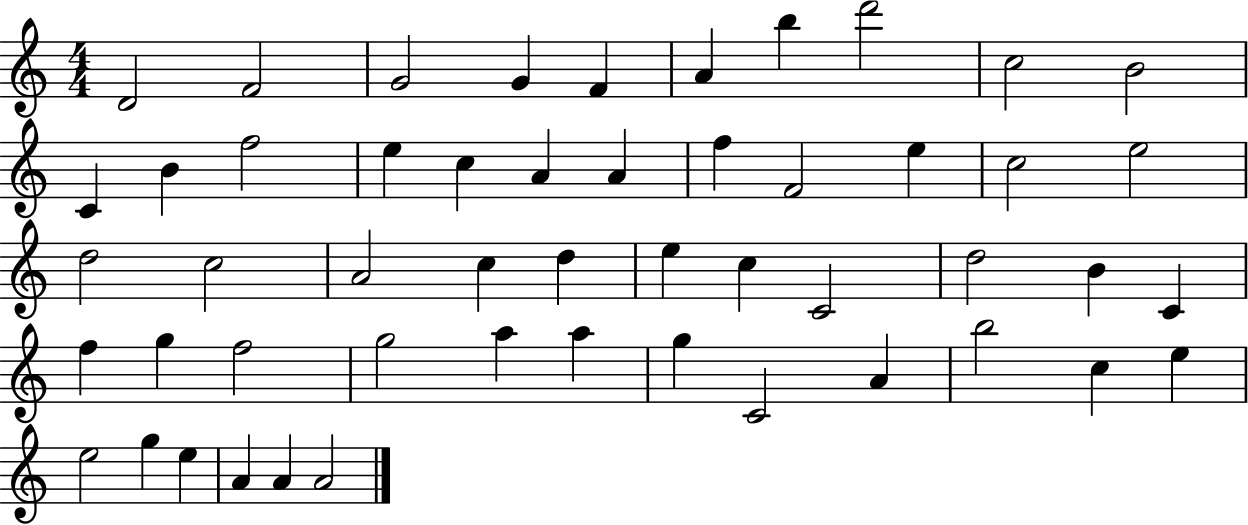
{
  \clef treble
  \numericTimeSignature
  \time 4/4
  \key c \major
  d'2 f'2 | g'2 g'4 f'4 | a'4 b''4 d'''2 | c''2 b'2 | \break c'4 b'4 f''2 | e''4 c''4 a'4 a'4 | f''4 f'2 e''4 | c''2 e''2 | \break d''2 c''2 | a'2 c''4 d''4 | e''4 c''4 c'2 | d''2 b'4 c'4 | \break f''4 g''4 f''2 | g''2 a''4 a''4 | g''4 c'2 a'4 | b''2 c''4 e''4 | \break e''2 g''4 e''4 | a'4 a'4 a'2 | \bar "|."
}